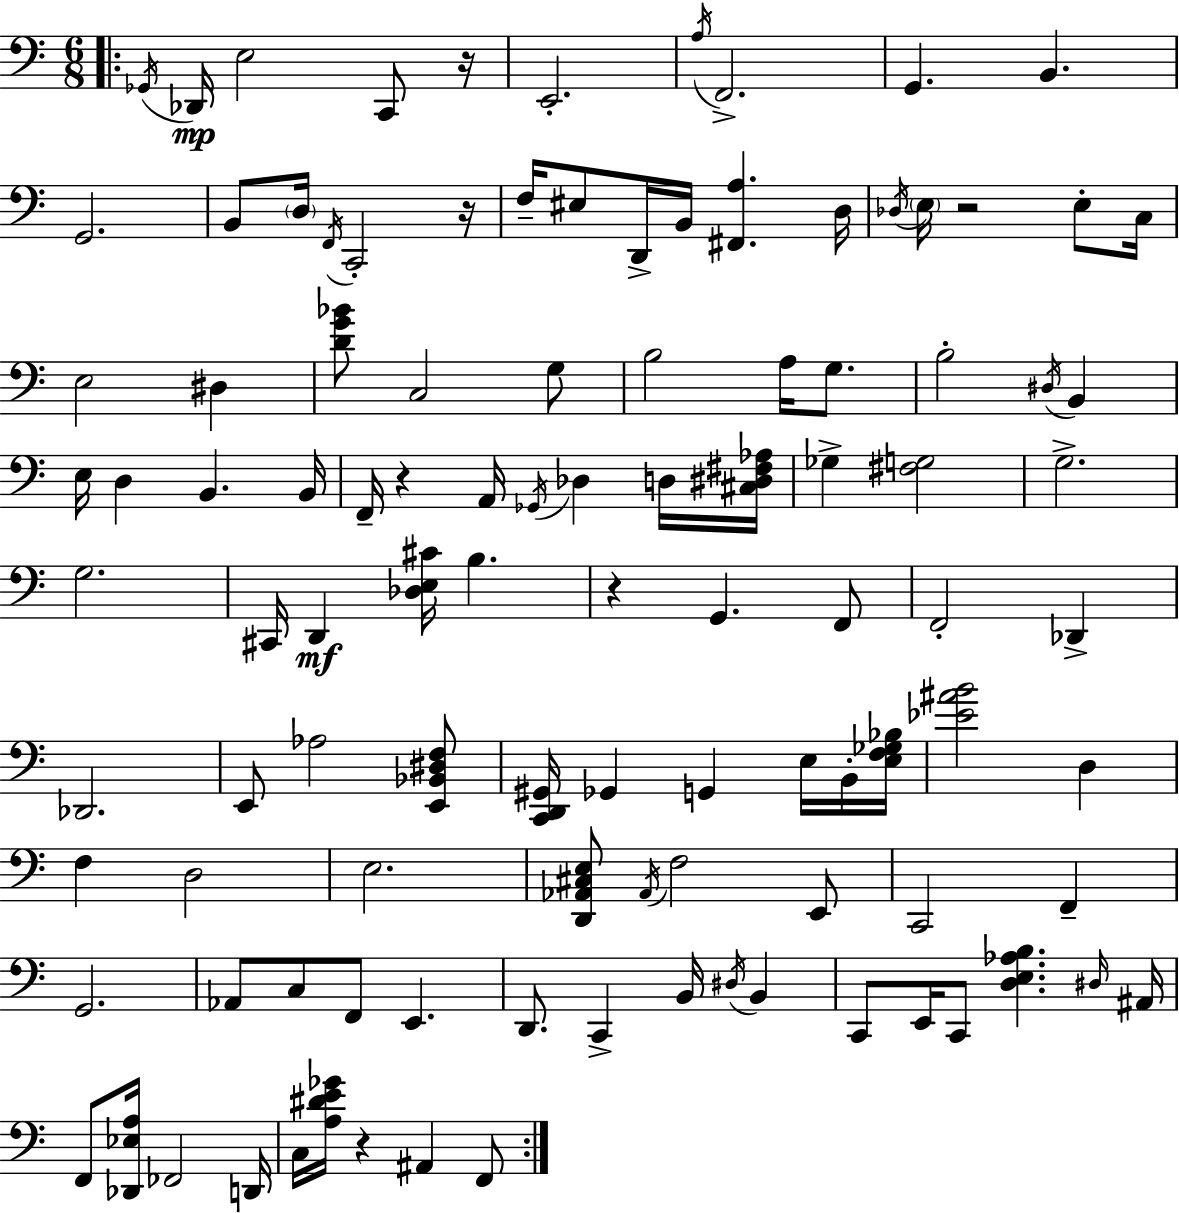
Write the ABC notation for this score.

X:1
T:
M:6/8
L:1/8
K:Am clef=bass
|: {/_G,,/2} !mp!_D,,/2 E,4 C,, z/2 | .E,,6 | {/A,/2} !accent!F,,6 | G,,3 B,,3 |
G,,6 | B,, D,/2 {/F,,/2} .C,,4 z/2 | !tenuto!F,/2 ^E, !accent!D,,/2 B,,/2 [^F,,A,]3 D,/2 | {/_D,/2} E,/2 z4 .E, C,/2 |
E,4 ^D,2 | [DG_B] C,4 G, | B,4 A,/2 G,3/2 | .B,4 {/^D,/2} B,,2 |
E,/2 D,2 B,,3 B,,/2 | !tenuto!F,,/2 z2 A,,/2 {/_G,,/2} _D,2 =D,/2 [^C,^D,^F,_A,]/2 | !accent!_G,2 [^F,=G,]4 | !accent!G,6 |
G,6 | ^C,,/2 !mf!D,,2 [_D,E,^C]/2 B,3 | z2 G,,3 F,, | .F,,4 !accent!_D,,2 |
_D,,6 | E,, _A,4 [E,,_B,,^D,F,] | [C,,D,,^G,,]/2 _G,,2 =G,,2 E,/2 .B,,/2 [E,F,_G,_B,]/2 | [_E^AB]4 D,2 |
F,2 D,4 | E,6 | [D,,_A,,^C,E,] {/_A,,/2} F,4 E,, | C,,4 !tenuto!F,,2 |
G,,6 | _A,, C, F,, E,,3 | D,,3/2 !accent!C,,2 B,,/2 {/^D,/2} B,,2 | C,, E,,/2 C,, [D,E,_A,B,]3 {^D,/2} ^A,,/2 |
F,, [_D,,_E,A,]/2 _F,,4 =D,,/2 | C,/2 [A,^DE_G]/2 z2 ^A,,2 F,, :|